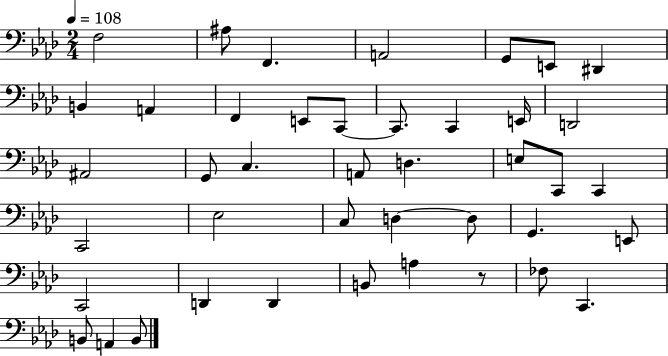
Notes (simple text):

F3/h A#3/e F2/q. A2/h G2/e E2/e D#2/q B2/q A2/q F2/q E2/e C2/e C2/e. C2/q E2/s D2/h A#2/h G2/e C3/q. A2/e D3/q. E3/e C2/e C2/q C2/h Eb3/h C3/e D3/q D3/e G2/q. E2/e C2/h D2/q D2/q B2/e A3/q R/e Fb3/e C2/q. B2/e A2/q B2/e